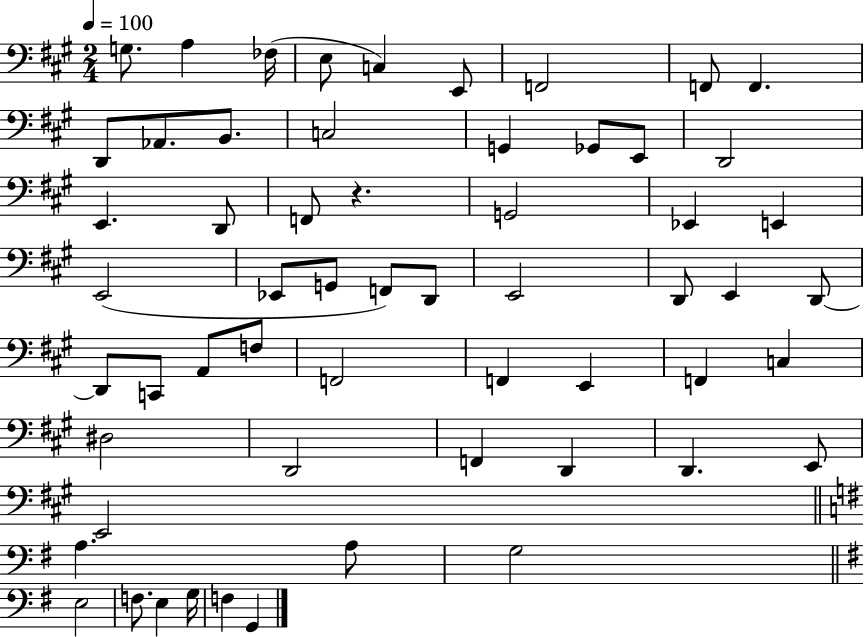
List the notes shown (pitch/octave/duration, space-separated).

G3/e. A3/q Fb3/s E3/e C3/q E2/e F2/h F2/e F2/q. D2/e Ab2/e. B2/e. C3/h G2/q Gb2/e E2/e D2/h E2/q. D2/e F2/e R/q. G2/h Eb2/q E2/q E2/h Eb2/e G2/e F2/e D2/e E2/h D2/e E2/q D2/e D2/e C2/e A2/e F3/e F2/h F2/q E2/q F2/q C3/q D#3/h D2/h F2/q D2/q D2/q. E2/e E2/h A3/q. A3/e G3/h E3/h F3/e. E3/q G3/s F3/q G2/q